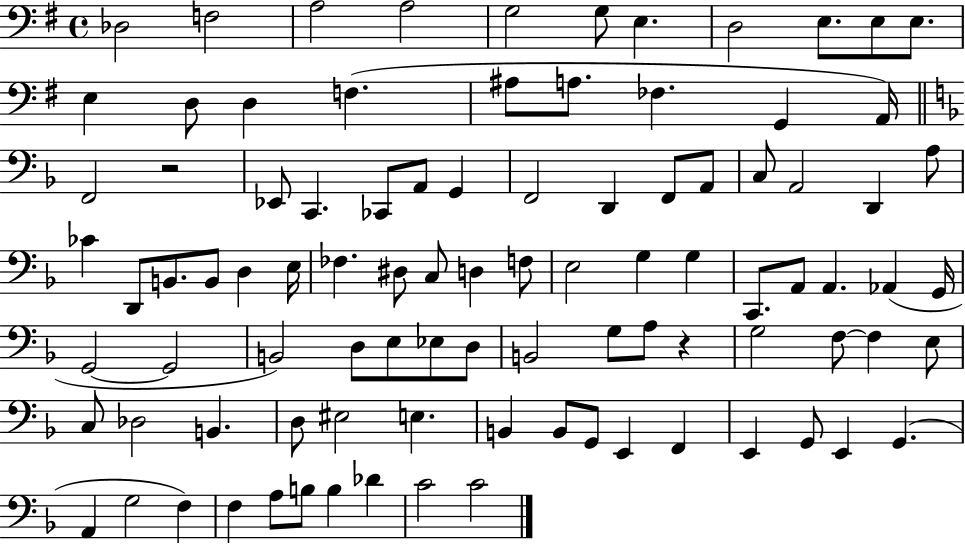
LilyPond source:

{
  \clef bass
  \time 4/4
  \defaultTimeSignature
  \key g \major
  des2 f2 | a2 a2 | g2 g8 e4. | d2 e8. e8 e8. | \break e4 d8 d4 f4.( | ais8 a8. fes4. g,4 a,16) | \bar "||" \break \key d \minor f,2 r2 | ees,8 c,4. ces,8 a,8 g,4 | f,2 d,4 f,8 a,8 | c8 a,2 d,4 a8 | \break ces'4 d,8 b,8. b,8 d4 e16 | fes4. dis8 c8 d4 f8 | e2 g4 g4 | c,8. a,8 a,4. aes,4( g,16 | \break g,2~ g,2 | b,2) d8 e8 ees8 d8 | b,2 g8 a8 r4 | g2 f8~ f4 e8 | \break c8 des2 b,4. | d8 eis2 e4. | b,4 b,8 g,8 e,4 f,4 | e,4 g,8 e,4 g,4.( | \break a,4 g2 f4) | f4 a8 b8 b4 des'4 | c'2 c'2 | \bar "|."
}